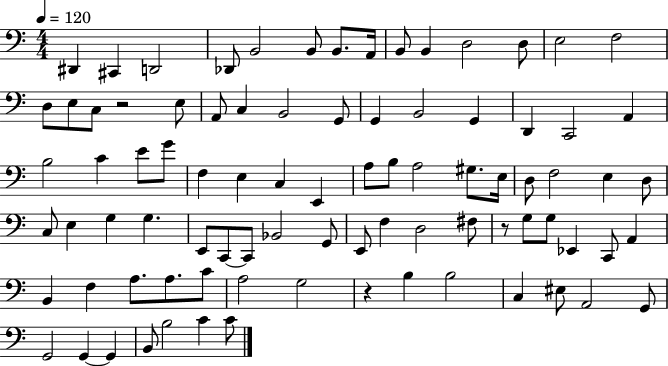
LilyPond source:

{
  \clef bass
  \numericTimeSignature
  \time 4/4
  \key c \major
  \tempo 4 = 120
  dis,4 cis,4 d,2 | des,8 b,2 b,8 b,8. a,16 | b,8 b,4 d2 d8 | e2 f2 | \break d8 e8 c8 r2 e8 | a,8 c4 b,2 g,8 | g,4 b,2 g,4 | d,4 c,2 a,4 | \break b2 c'4 e'8 g'8 | f4 e4 c4 e,4 | a8 b8 a2 gis8. e16 | d8 f2 e4 d8 | \break c8 e4 g4 g4. | e,8 c,8~ c,8 bes,2 g,8 | e,8 f4 d2 fis8 | r8 g8 g8 ees,4 c,8 a,4 | \break b,4 f4 a8. a8. c'8 | a2 g2 | r4 b4 b2 | c4 eis8 a,2 g,8 | \break g,2 g,4~ g,4 | b,8 b2 c'4 c'8 | \bar "|."
}